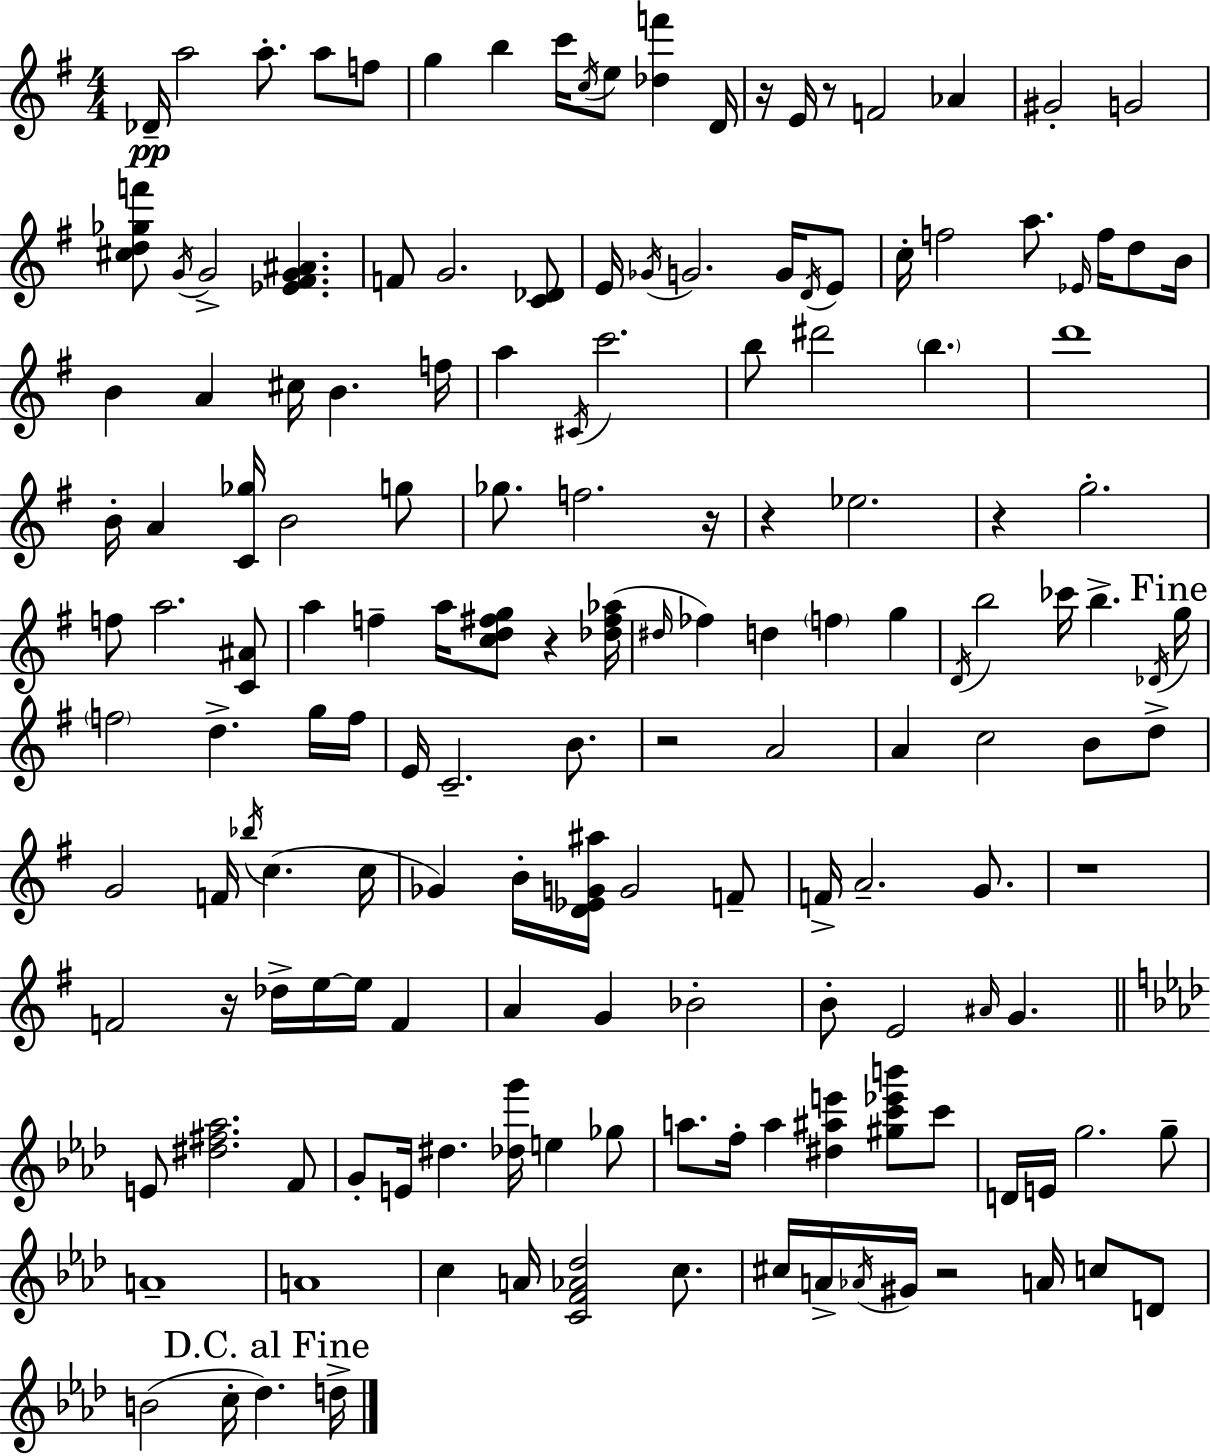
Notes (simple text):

Db4/s A5/h A5/e. A5/e F5/e G5/q B5/q C6/s {C5/s} E5/e [Db5,F6]/q D4/s R/s E4/s R/e F4/h Ab4/q G#4/h G4/h [C#5,D5,Gb5,F6]/e {G4/s} G4/h [Eb4,F#4,G4,A#4]/q. F4/e G4/h. [C4,Db4]/e E4/s {Gb4/s} G4/h. G4/s {D4/s} E4/e C5/s F5/h A5/e. {Eb4/s} F5/s D5/e B4/s B4/q A4/q C#5/s B4/q. F5/s A5/q {C#4/s} C6/h. B5/e D#6/h B5/q. D6/w B4/s A4/q [C4,Gb5]/s B4/h G5/e Gb5/e. F5/h. R/s R/q Eb5/h. R/q G5/h. F5/e A5/h. [C4,A#4]/e A5/q F5/q A5/s [C5,D5,F#5,G5]/e R/q [Db5,F#5,Ab5]/s {D#5/s} Fb5/q D5/q F5/q G5/q {D4/s} B5/h Cb6/s B5/q. {Db4/s} G5/s F5/h D5/q. G5/s F5/s E4/s C4/h. B4/e. R/h A4/h A4/q C5/h B4/e D5/e G4/h F4/s {Bb5/s} C5/q. C5/s Gb4/q B4/s [D4,Eb4,G4,A#5]/s G4/h F4/e F4/s A4/h. G4/e. R/w F4/h R/s Db5/s E5/s E5/s F4/q A4/q G4/q Bb4/h B4/e E4/h {A#4/s} G4/q. E4/e [D#5,F#5,Ab5]/h. F4/e G4/e E4/s D#5/q. [Db5,G6]/s E5/q Gb5/e A5/e. F5/s A5/q [D#5,A#5,E6]/q [G#5,C6,Eb6,B6]/e C6/e D4/s E4/s G5/h. G5/e A4/w A4/w C5/q A4/s [C4,F4,Ab4,Db5]/h C5/e. C#5/s A4/s {Ab4/s} G#4/s R/h A4/s C5/e D4/e B4/h C5/s Db5/q. D5/s